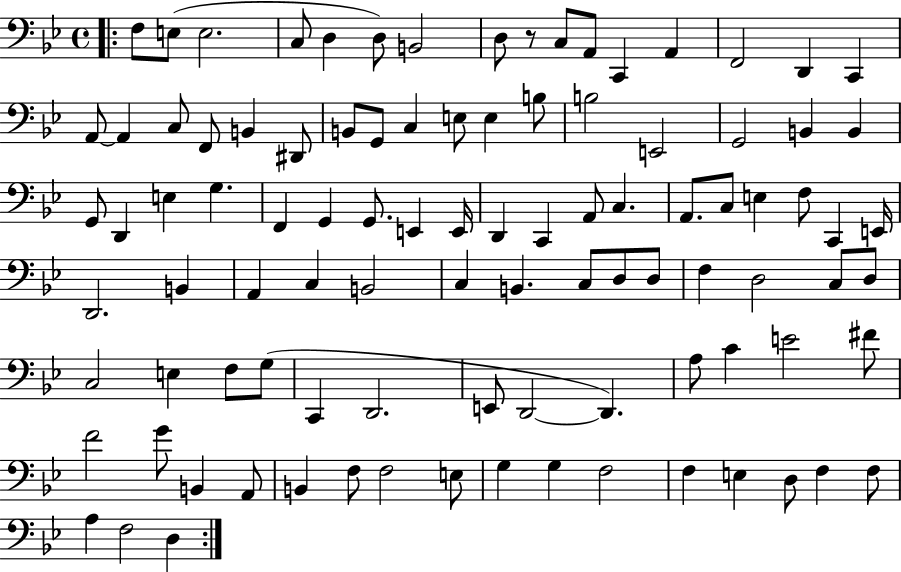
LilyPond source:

{
  \clef bass
  \time 4/4
  \defaultTimeSignature
  \key bes \major
  \repeat volta 2 { \bar ".|:" f8 e8( e2. | c8 d4 d8) b,2 | d8 r8 c8 a,8 c,4 a,4 | f,2 d,4 c,4 | \break a,8~ a,4 c8 f,8 b,4 dis,8 | b,8 g,8 c4 e8 e4 b8 | b2 e,2 | g,2 b,4 b,4 | \break g,8 d,4 e4 g4. | f,4 g,4 g,8. e,4 e,16 | d,4 c,4 a,8 c4. | a,8. c8 e4 f8 c,4 e,16 | \break d,2. b,4 | a,4 c4 b,2 | c4 b,4. c8 d8 d8 | f4 d2 c8 d8 | \break c2 e4 f8 g8( | c,4 d,2. | e,8 d,2~ d,4.) | a8 c'4 e'2 fis'8 | \break f'2 g'8 b,4 a,8 | b,4 f8 f2 e8 | g4 g4 f2 | f4 e4 d8 f4 f8 | \break a4 f2 d4 | }
}